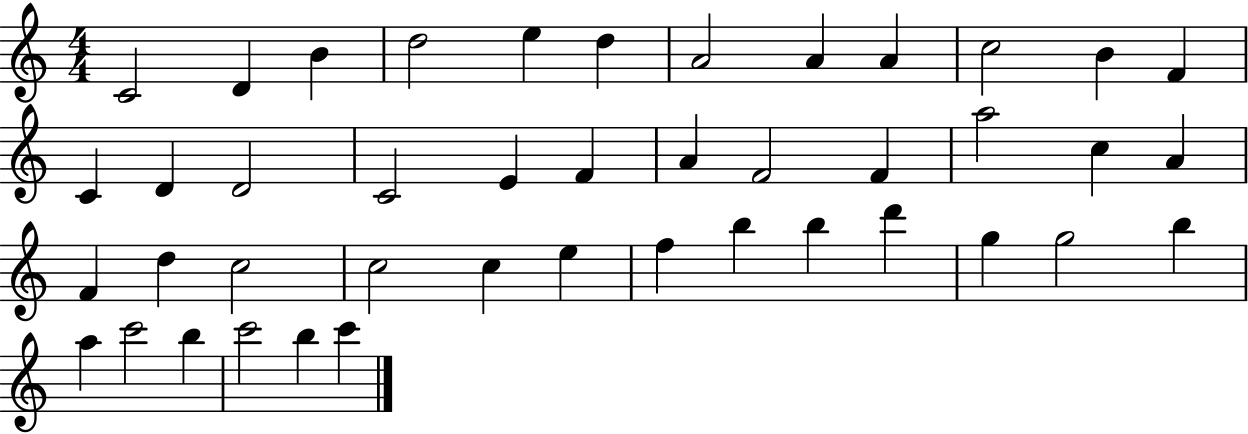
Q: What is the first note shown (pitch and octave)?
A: C4